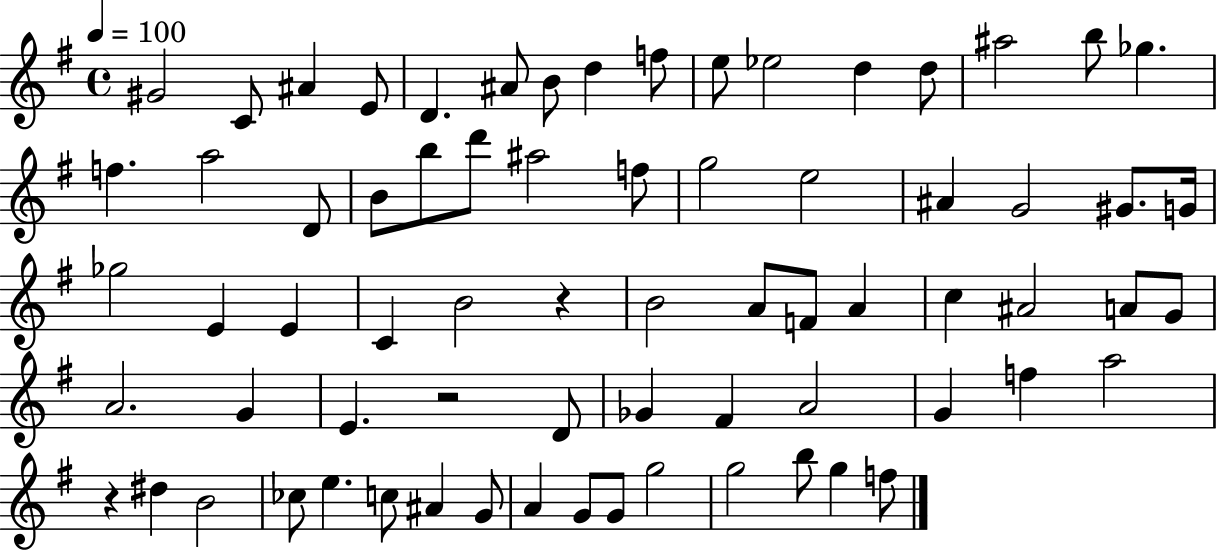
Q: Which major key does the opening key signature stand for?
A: G major